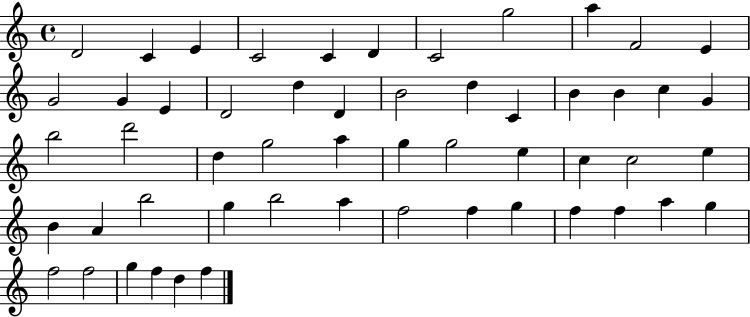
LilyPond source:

{
  \clef treble
  \time 4/4
  \defaultTimeSignature
  \key c \major
  d'2 c'4 e'4 | c'2 c'4 d'4 | c'2 g''2 | a''4 f'2 e'4 | \break g'2 g'4 e'4 | d'2 d''4 d'4 | b'2 d''4 c'4 | b'4 b'4 c''4 g'4 | \break b''2 d'''2 | d''4 g''2 a''4 | g''4 g''2 e''4 | c''4 c''2 e''4 | \break b'4 a'4 b''2 | g''4 b''2 a''4 | f''2 f''4 g''4 | f''4 f''4 a''4 g''4 | \break f''2 f''2 | g''4 f''4 d''4 f''4 | \bar "|."
}